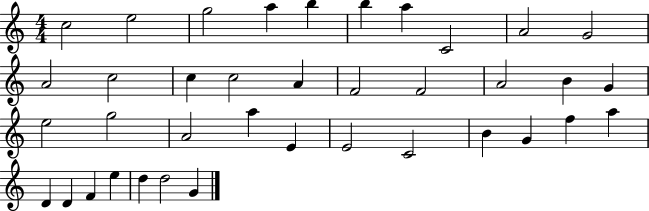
X:1
T:
M:4/4
L:1/8
K:C
c4 e4 | g4 a2 b2 | b2 a2 C4 | A4 G4 |
A4 c4 | c2 c4 A2 | F4 F4 | A4 B2 G2 |
e4 g4 | A4 a2 E2 | E4 C4 | B2 G2 f2 a2 |
D2 D2 F2 e2 | d2 d4 G2 |]